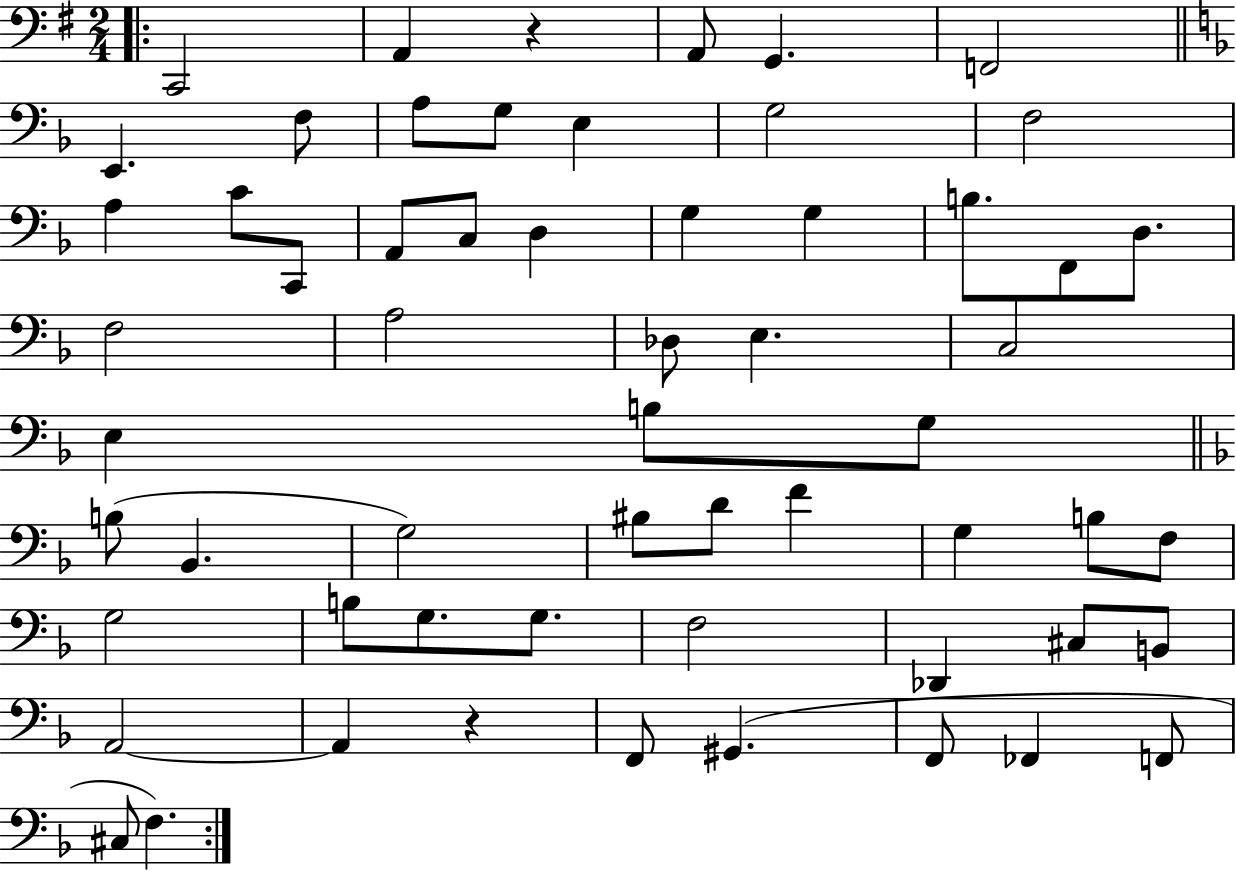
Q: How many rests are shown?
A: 2